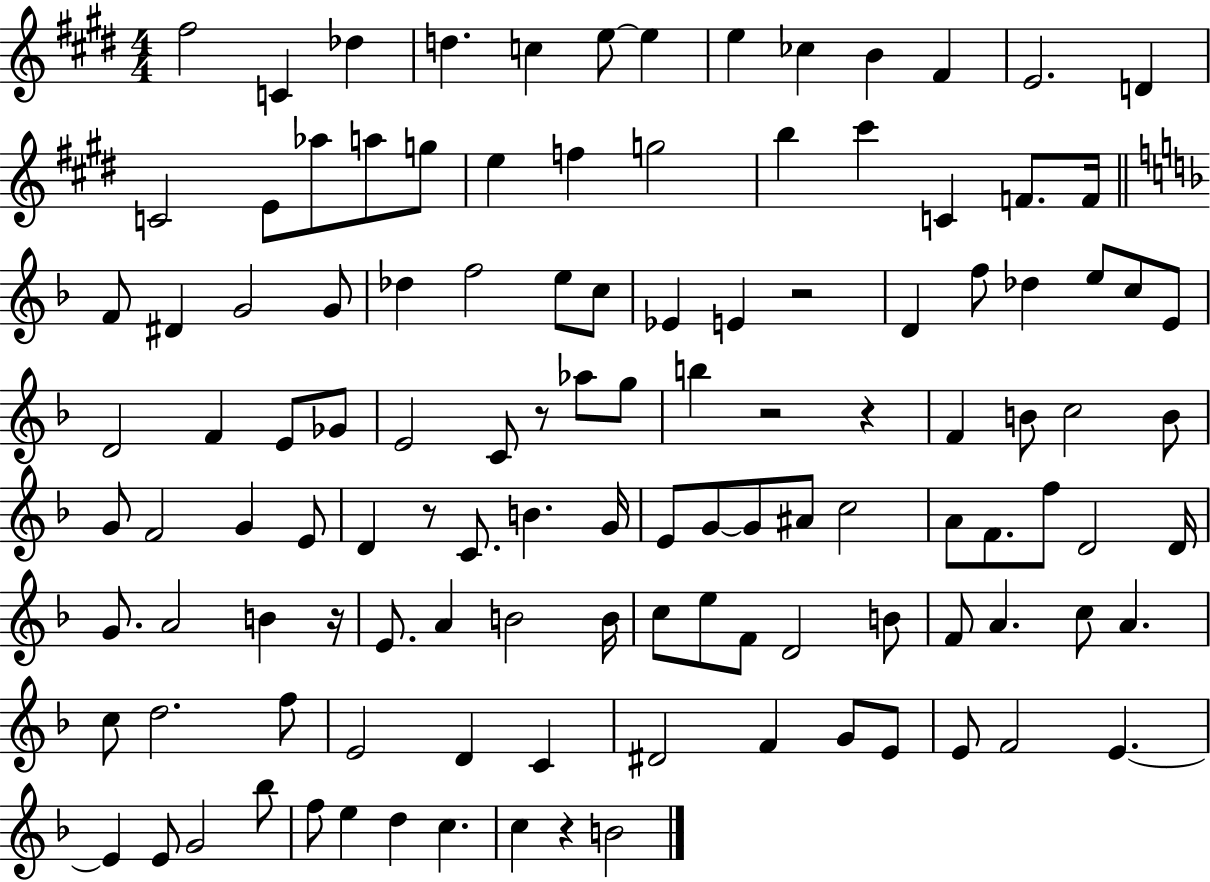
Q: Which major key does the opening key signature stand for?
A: E major